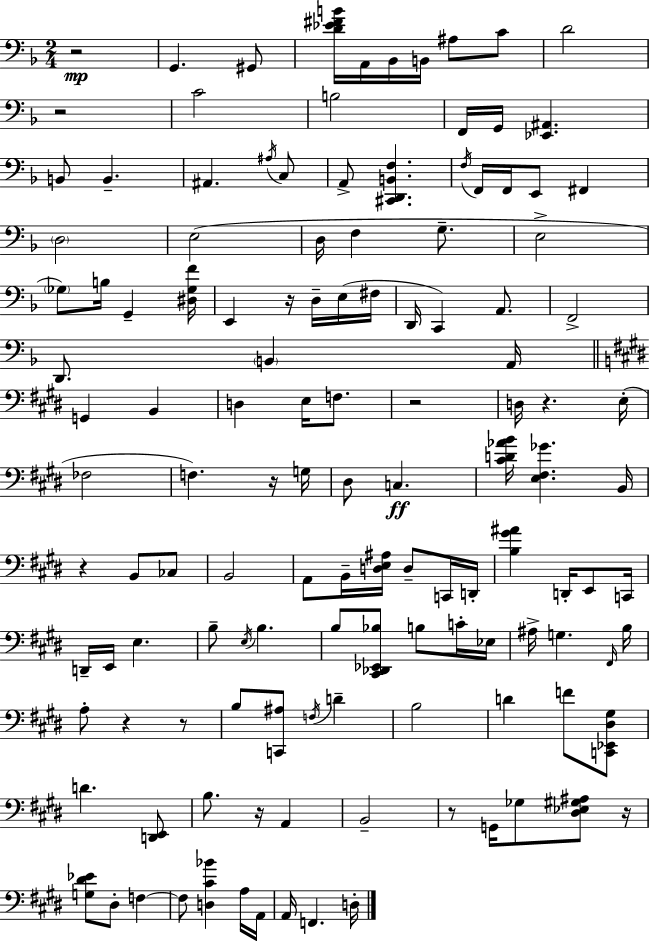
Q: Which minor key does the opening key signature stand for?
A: D minor